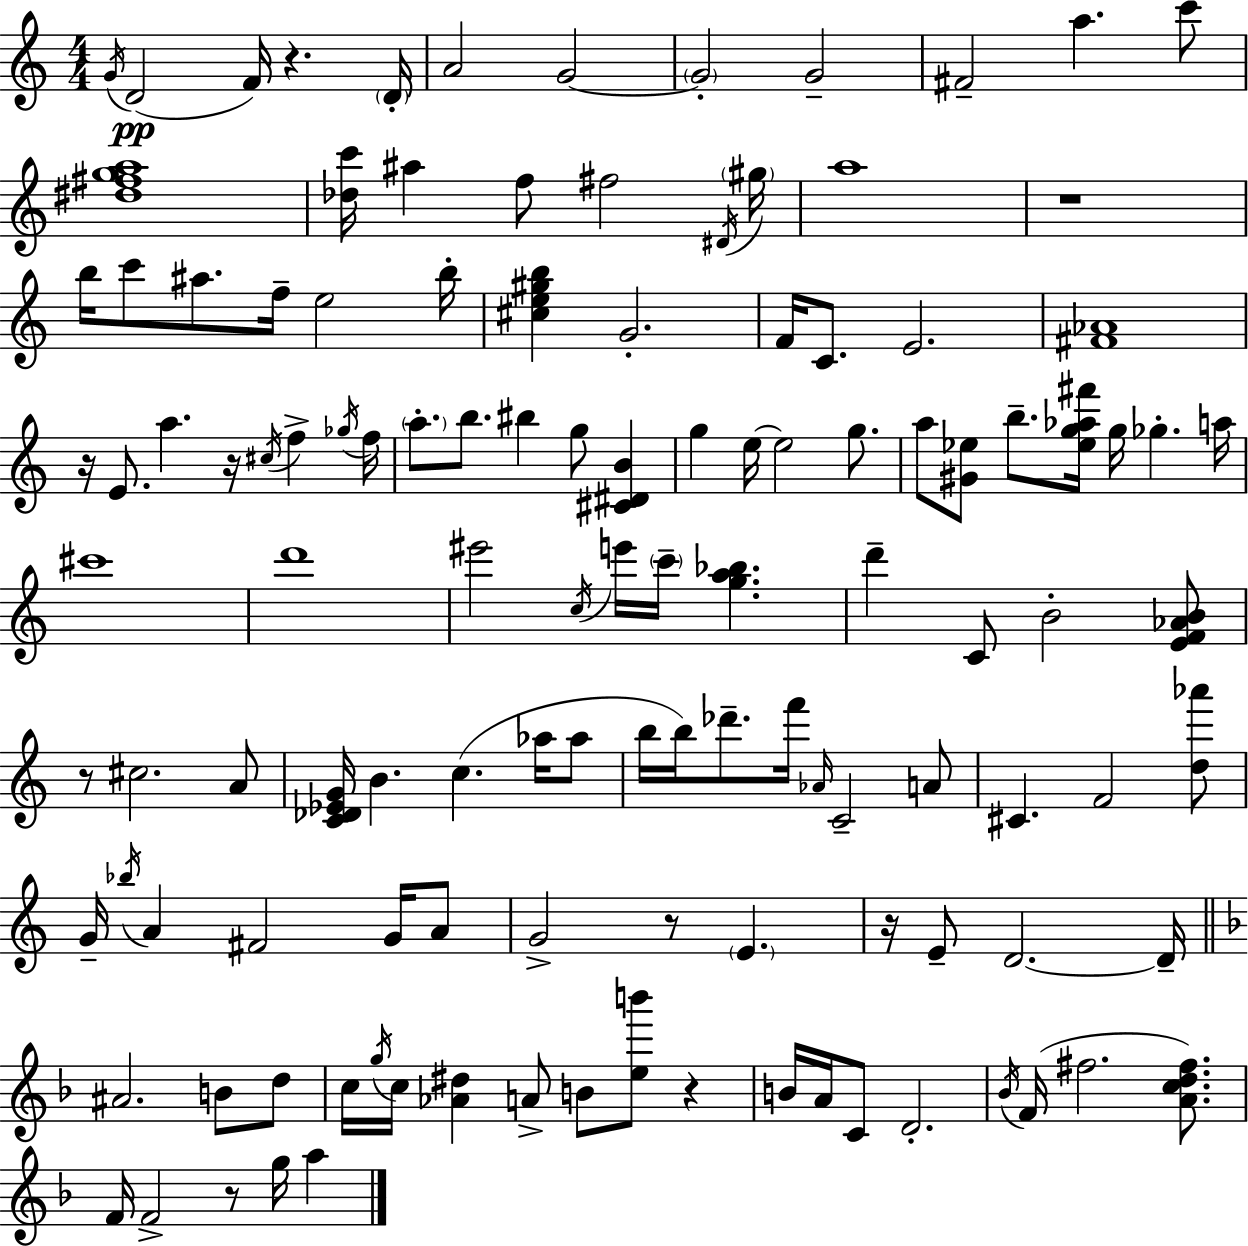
{G4/s} D4/h F4/s R/q. D4/s A4/h G4/h G4/h G4/h F#4/h A5/q. C6/e [D#5,F#5,G5,A5]/w [Db5,C6]/s A#5/q F5/e F#5/h {D#4/s} G#5/s A5/w R/w B5/s C6/e A#5/e. F5/s E5/h B5/s [C#5,E5,G#5,B5]/q G4/h. F4/s C4/e. E4/h. [F#4,Ab4]/w R/s E4/e. A5/q. R/s {C#5/s} F5/q {Gb5/s} F5/s A5/e. B5/e. B#5/q G5/e [C#4,D#4,B4]/q G5/q E5/s E5/h G5/e. A5/e [G#4,Eb5]/e B5/e. [Eb5,G5,Ab5,F#6]/s G5/s Gb5/q. A5/s C#6/w D6/w E#6/h {C5/s} E6/s C6/s [G5,A5,Bb5]/q. D6/q C4/e B4/h [E4,F4,Ab4,B4]/e R/e C#5/h. A4/e [C4,Db4,Eb4,G4]/s B4/q. C5/q. Ab5/s Ab5/e B5/s B5/s Db6/e. F6/s {Ab4/s} C4/h A4/e C#4/q. F4/h [D5,Ab6]/e G4/s {Bb5/s} A4/q F#4/h G4/s A4/e G4/h R/e E4/q. R/s E4/e D4/h. D4/s A#4/h. B4/e D5/e C5/s {G5/s} C5/s [Ab4,D#5]/q A4/e B4/e [E5,B6]/e R/q B4/s A4/s C4/e D4/h. {Bb4/s} F4/s F#5/h. [A4,C5,D5,F#5]/e. F4/s F4/h R/e G5/s A5/q